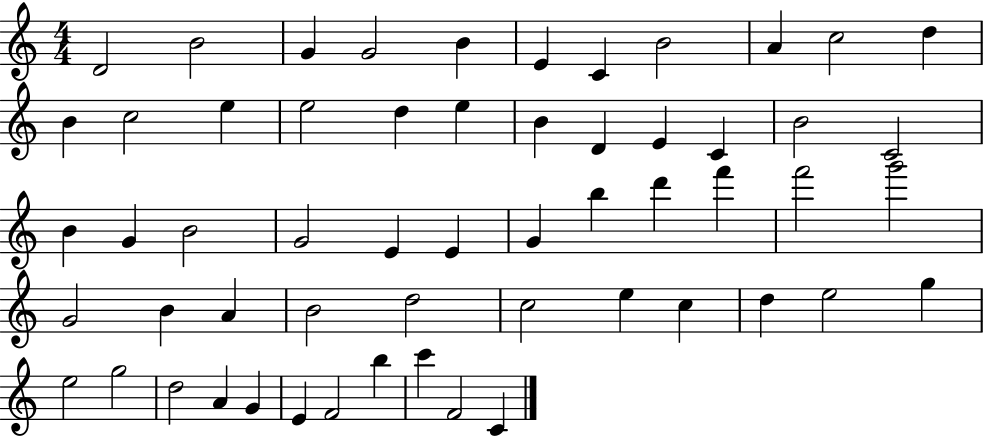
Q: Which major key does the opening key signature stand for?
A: C major